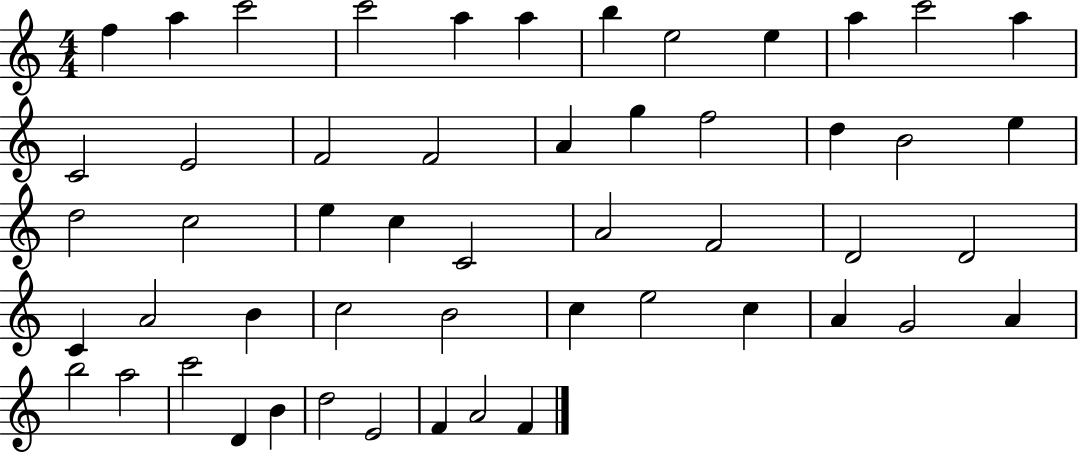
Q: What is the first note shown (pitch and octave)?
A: F5